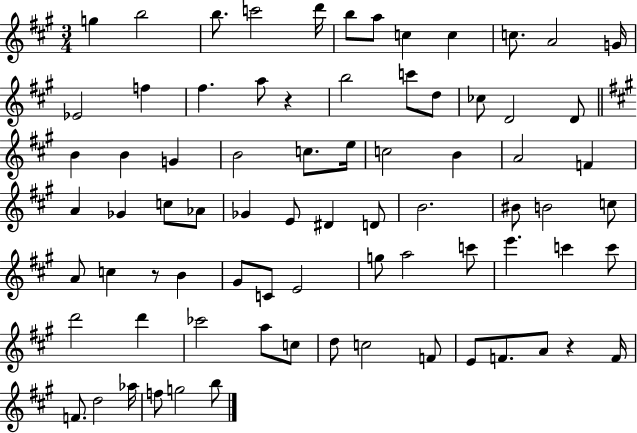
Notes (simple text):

G5/q B5/h B5/e. C6/h D6/s B5/e A5/e C5/q C5/q C5/e. A4/h G4/s Eb4/h F5/q F#5/q. A5/e R/q B5/h C6/e D5/e Cb5/e D4/h D4/e B4/q B4/q G4/q B4/h C5/e. E5/s C5/h B4/q A4/h F4/q A4/q Gb4/q C5/e Ab4/e Gb4/q E4/e D#4/q D4/e B4/h. B#4/e B4/h C5/e A4/e C5/q R/e B4/q G#4/e C4/e E4/h G5/e A5/h C6/e E6/q. C6/q C6/e D6/h D6/q Cb6/h A5/e C5/e D5/e C5/h F4/e E4/e F4/e. A4/e R/q F4/s F4/e. D5/h Ab5/s F5/e G5/h B5/e